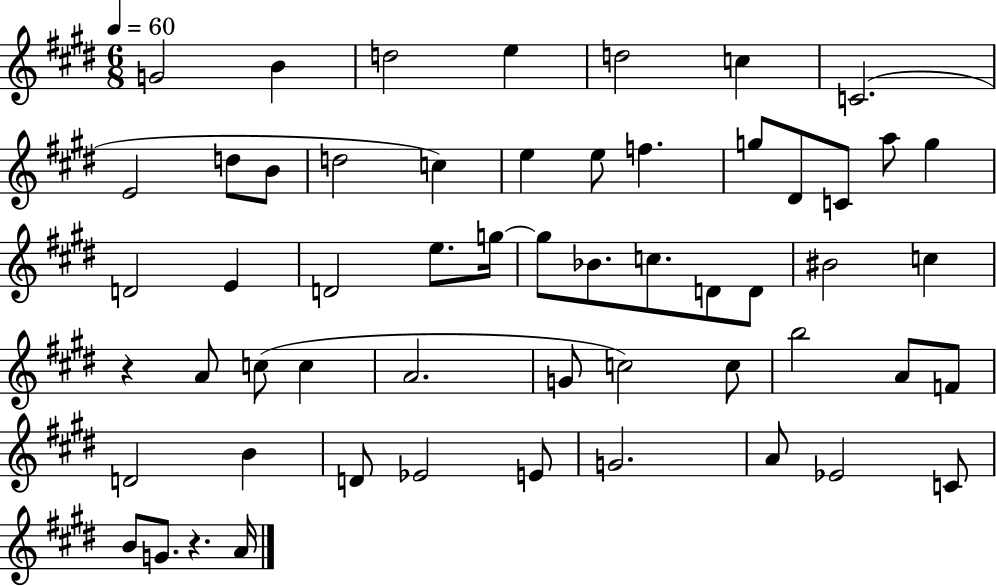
{
  \clef treble
  \numericTimeSignature
  \time 6/8
  \key e \major
  \tempo 4 = 60
  g'2 b'4 | d''2 e''4 | d''2 c''4 | c'2.( | \break e'2 d''8 b'8 | d''2 c''4) | e''4 e''8 f''4. | g''8 dis'8 c'8 a''8 g''4 | \break d'2 e'4 | d'2 e''8. g''16~ | g''8 bes'8. c''8. d'8 d'8 | bis'2 c''4 | \break r4 a'8 c''8( c''4 | a'2. | g'8 c''2) c''8 | b''2 a'8 f'8 | \break d'2 b'4 | d'8 ees'2 e'8 | g'2. | a'8 ees'2 c'8 | \break b'8 g'8. r4. a'16 | \bar "|."
}